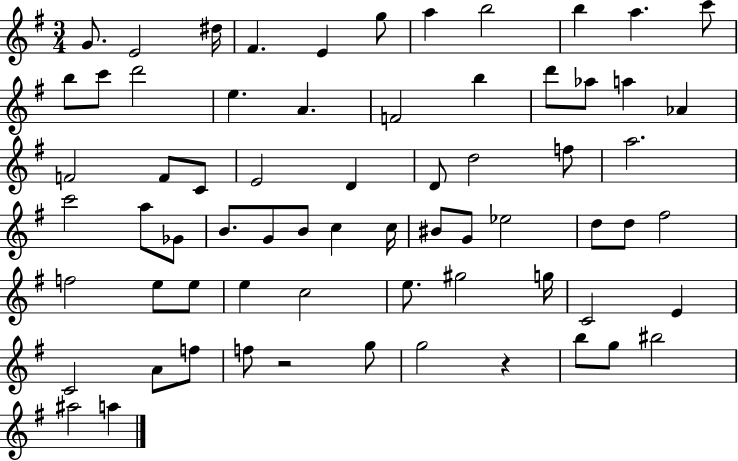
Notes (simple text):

G4/e. E4/h D#5/s F#4/q. E4/q G5/e A5/q B5/h B5/q A5/q. C6/e B5/e C6/e D6/h E5/q. A4/q. F4/h B5/q D6/e Ab5/e A5/q Ab4/q F4/h F4/e C4/e E4/h D4/q D4/e D5/h F5/e A5/h. C6/h A5/e Gb4/e B4/e. G4/e B4/e C5/q C5/s B#4/e G4/e Eb5/h D5/e D5/e F#5/h F5/h E5/e E5/e E5/q C5/h E5/e. G#5/h G5/s C4/h E4/q C4/h A4/e F5/e F5/e R/h G5/e G5/h R/q B5/e G5/e B#5/h A#5/h A5/q